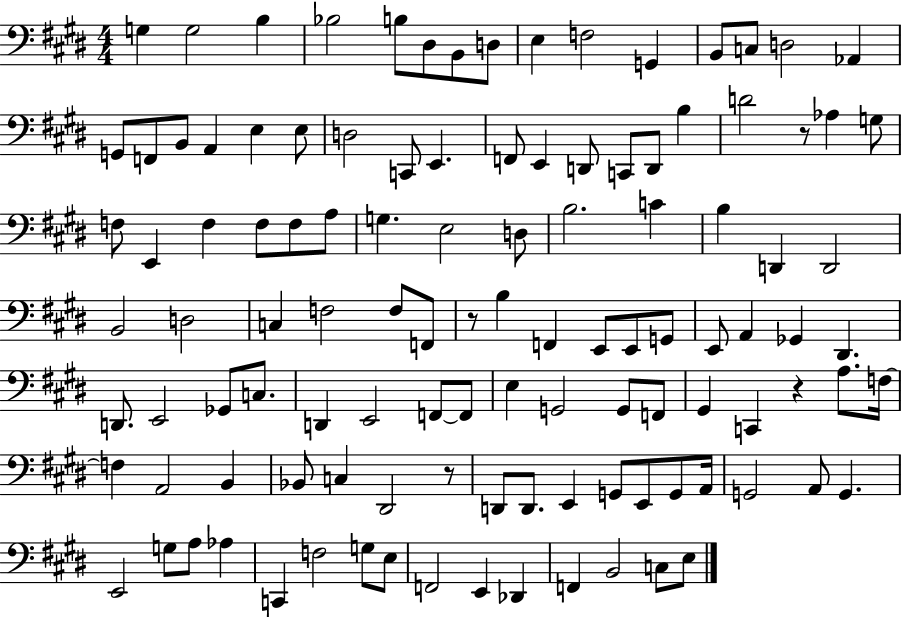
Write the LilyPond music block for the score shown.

{
  \clef bass
  \numericTimeSignature
  \time 4/4
  \key e \major
  g4 g2 b4 | bes2 b8 dis8 b,8 d8 | e4 f2 g,4 | b,8 c8 d2 aes,4 | \break g,8 f,8 b,8 a,4 e4 e8 | d2 c,8 e,4. | f,8 e,4 d,8 c,8 d,8 b4 | d'2 r8 aes4 g8 | \break f8 e,4 f4 f8 f8 a8 | g4. e2 d8 | b2. c'4 | b4 d,4 d,2 | \break b,2 d2 | c4 f2 f8 f,8 | r8 b4 f,4 e,8 e,8 g,8 | e,8 a,4 ges,4 dis,4. | \break d,8. e,2 ges,8 c8. | d,4 e,2 f,8~ f,8 | e4 g,2 g,8 f,8 | gis,4 c,4 r4 a8. f16~ | \break f4 a,2 b,4 | bes,8 c4 dis,2 r8 | d,8 d,8. e,4 g,8 e,8 g,8 a,16 | g,2 a,8 g,4. | \break e,2 g8 a8 aes4 | c,4 f2 g8 e8 | f,2 e,4 des,4 | f,4 b,2 c8 e8 | \break \bar "|."
}